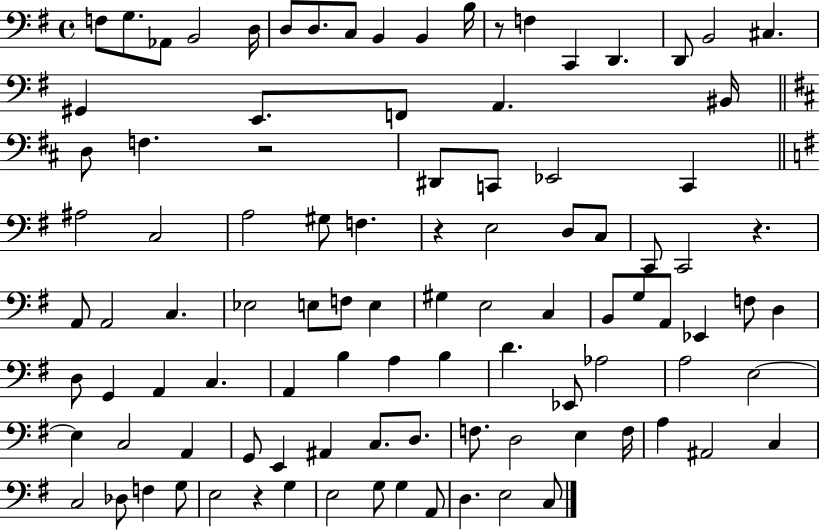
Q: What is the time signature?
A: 4/4